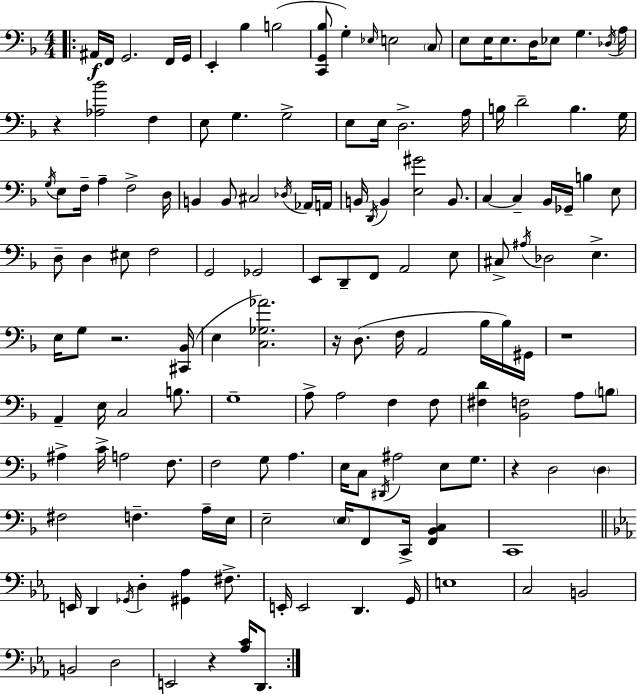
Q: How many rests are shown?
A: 6